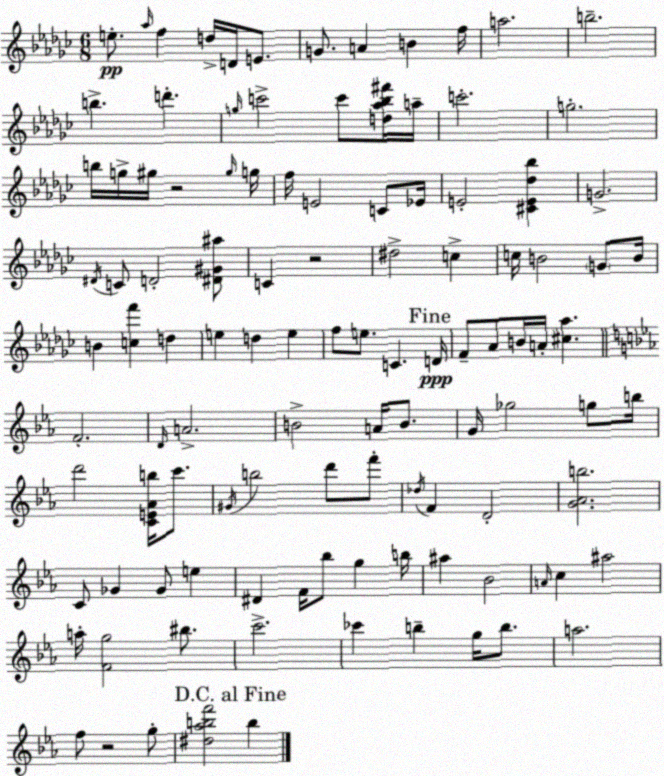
X:1
T:
M:6/8
L:1/8
K:Ebm
!pp!.=e3/2 {a/2} f2 !accent!=d/2 =D/2 =E3/2 | =G3/2 =A2 =B2 f/2 | =a6 | !tenuto!=b6 |
!accent!=b3 .=d'3 | {=g/2} !accent!=c'4 =c' [=dab^f']/2 !tenuto!=a/2 | .=c'6 | .=g6 |
=b/2 !accent!=g/2 ^g/2 z4 {^g/2} =g/2 | f/2 =E4 =C _E/2 | .=E4 [^C=Edb]2 | !accent!=G6 |
{/^D/2} =C .=D4 [^D^G^a] | =C2 z4 | !accent!^d4 !accent!=c2 | =c/2 =B4 =G =B/2 |
=B2 [=cf']2 =d2 | =e2 =d2 =e2 | f =e3/2 =C3 !ppp!=D/2 "^Fine"| !tenuto!F A =B/2 .=A/2 [^c_a]3 ||
K:Eb
.F6 | {D/2} !accent!=A6 | !accent!=B4 =A/2 =B3/2 | G/2 _g4 =g =b/2 |
d'4 [C=EA=b]/2 c'3/2 | {/^G/2} =b4 d' .f' | {/_d/2} F2 .=D4 | [GA=b]6 |
C _G2 _G =e2 | ^D2 F/2 b g2 =b/2 | ^a2 B4 | {=A/2} c2 ^a4 |
.=a/2 [Fg]4 ^b3/2 | !accent!c'6 | _c'2 !tenuto!=b2 g/2 =b3/2 | =a6 |
f z4 .g | [^da=bf']4 =b2 "^D.C. al Fine"|]